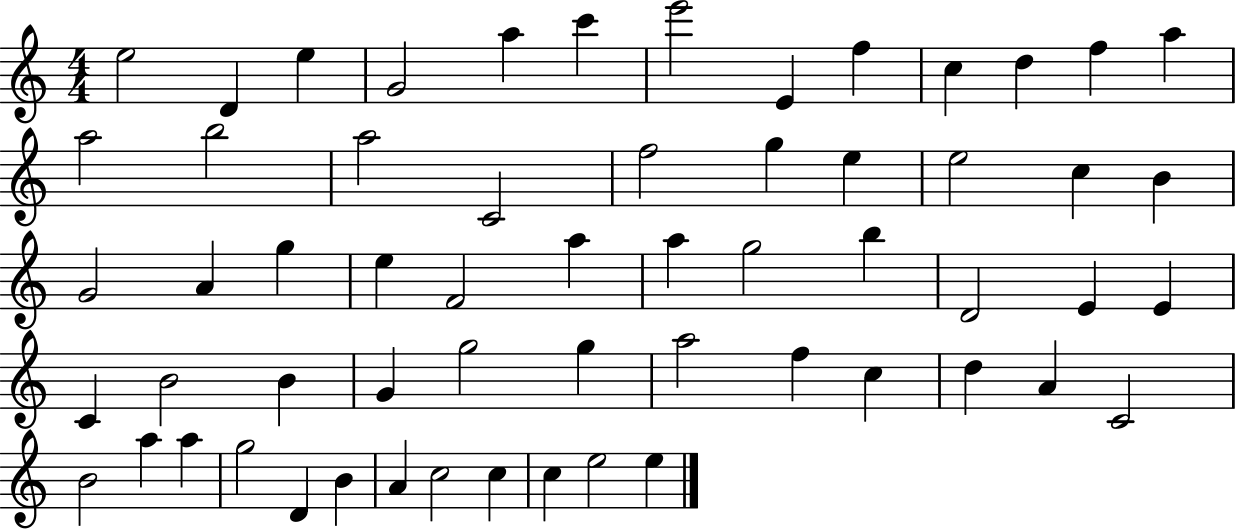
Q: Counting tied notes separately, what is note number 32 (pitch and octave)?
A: B5